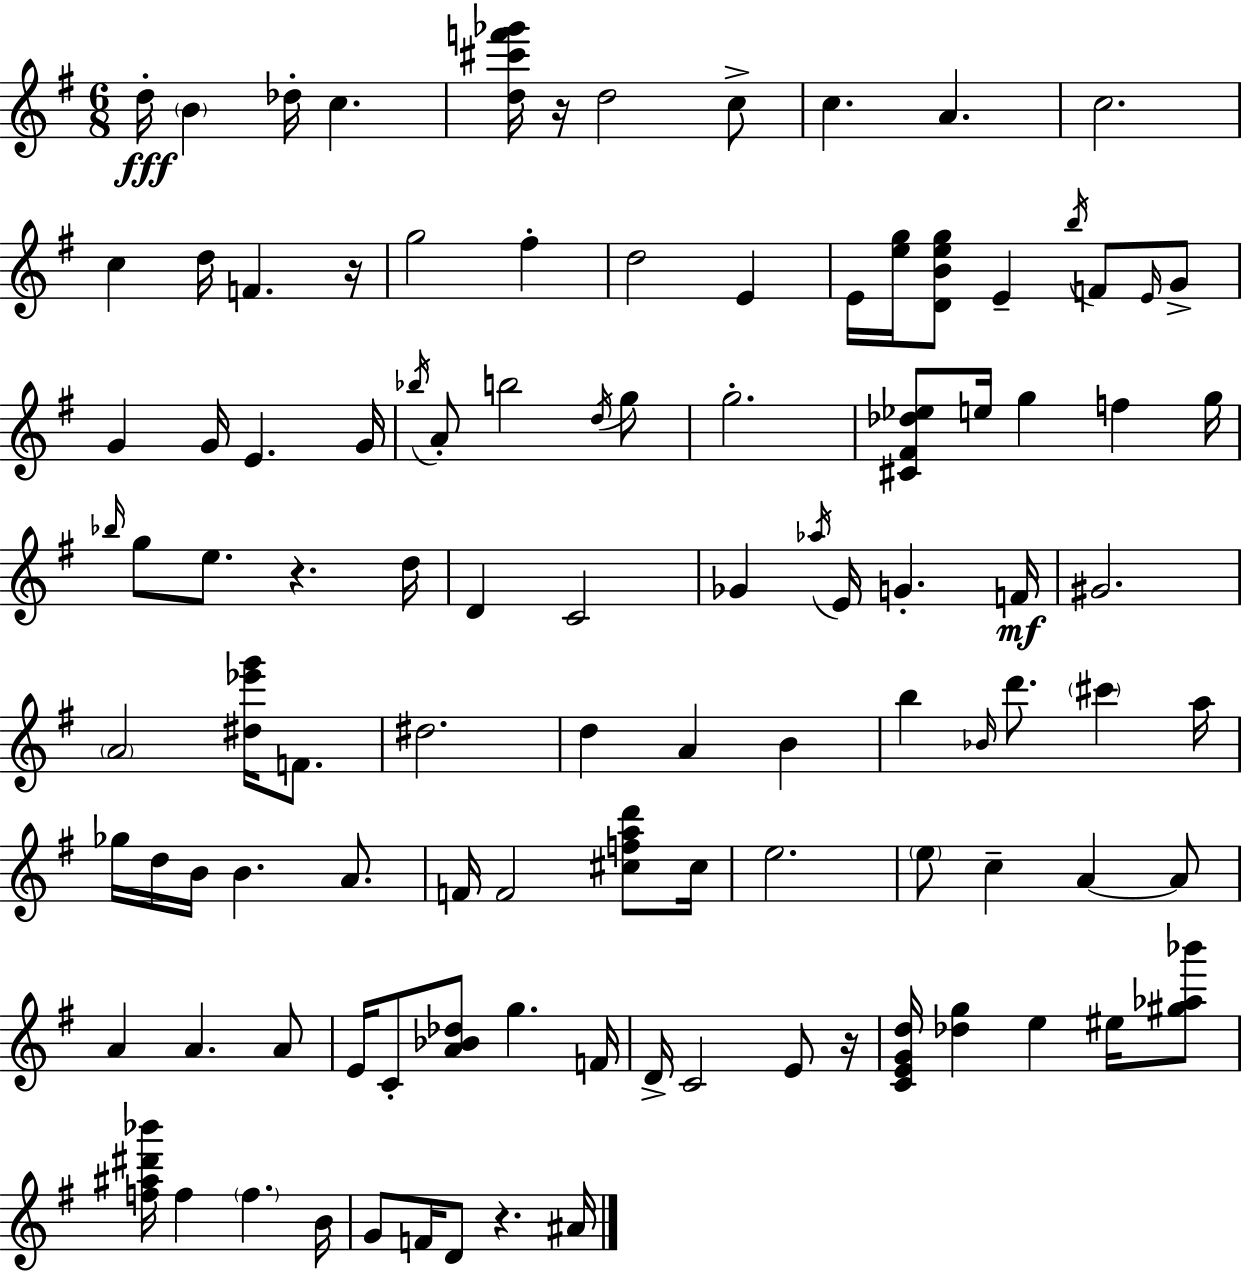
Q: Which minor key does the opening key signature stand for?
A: E minor